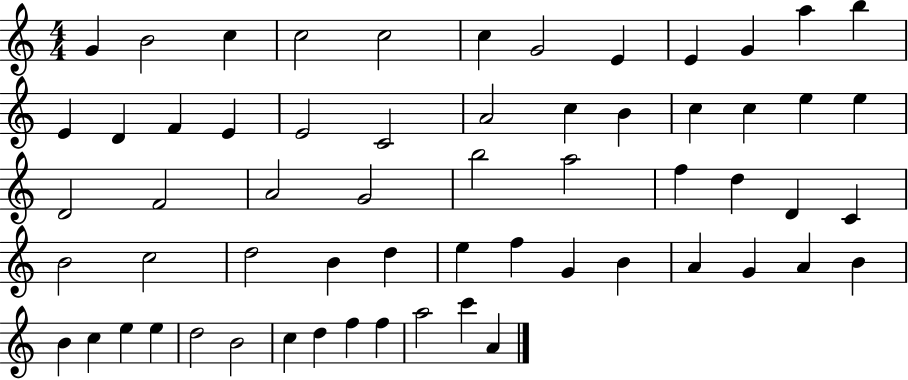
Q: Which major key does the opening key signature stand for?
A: C major